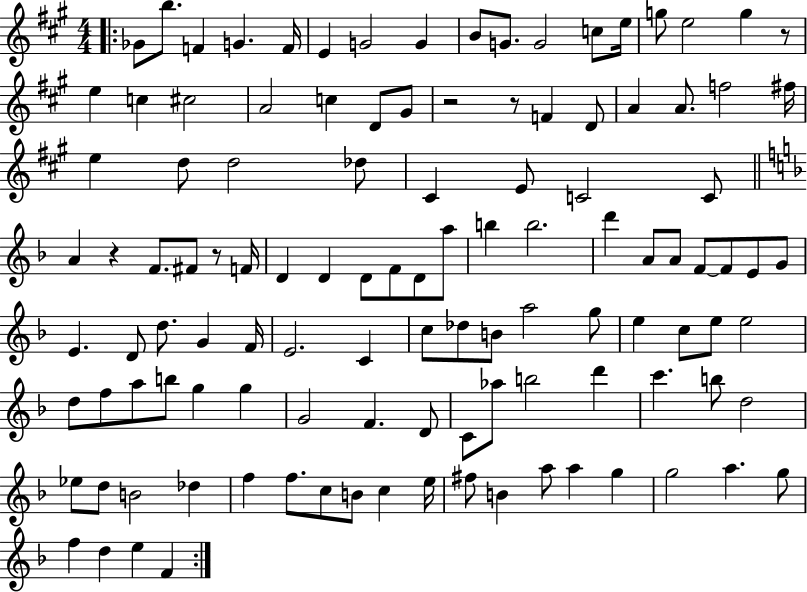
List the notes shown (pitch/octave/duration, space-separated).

Gb4/e B5/e. F4/q G4/q. F4/s E4/q G4/h G4/q B4/e G4/e. G4/h C5/e E5/s G5/e E5/h G5/q R/e E5/q C5/q C#5/h A4/h C5/q D4/e G#4/e R/h R/e F4/q D4/e A4/q A4/e. F5/h F#5/s E5/q D5/e D5/h Db5/e C#4/q E4/e C4/h C4/e A4/q R/q F4/e. F#4/e R/e F4/s D4/q D4/q D4/e F4/e D4/e A5/e B5/q B5/h. D6/q A4/e A4/e F4/e F4/e E4/e G4/e E4/q. D4/e D5/e. G4/q F4/s E4/h. C4/q C5/e Db5/e B4/e A5/h G5/e E5/q C5/e E5/e E5/h D5/e F5/e A5/e B5/e G5/q G5/q G4/h F4/q. D4/e C4/e Ab5/e B5/h D6/q C6/q. B5/e D5/h Eb5/e D5/e B4/h Db5/q F5/q F5/e. C5/e B4/e C5/q E5/s F#5/e B4/q A5/e A5/q G5/q G5/h A5/q. G5/e F5/q D5/q E5/q F4/q